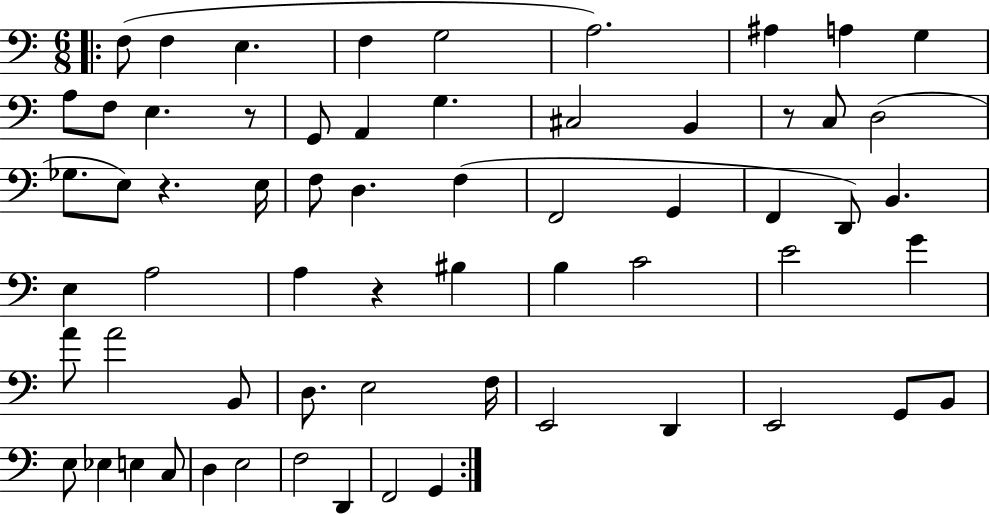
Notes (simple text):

F3/e F3/q E3/q. F3/q G3/h A3/h. A#3/q A3/q G3/q A3/e F3/e E3/q. R/e G2/e A2/q G3/q. C#3/h B2/q R/e C3/e D3/h Gb3/e. E3/e R/q. E3/s F3/e D3/q. F3/q F2/h G2/q F2/q D2/e B2/q. E3/q A3/h A3/q R/q B#3/q B3/q C4/h E4/h G4/q A4/e A4/h B2/e D3/e. E3/h F3/s E2/h D2/q E2/h G2/e B2/e E3/e Eb3/q E3/q C3/e D3/q E3/h F3/h D2/q F2/h G2/q